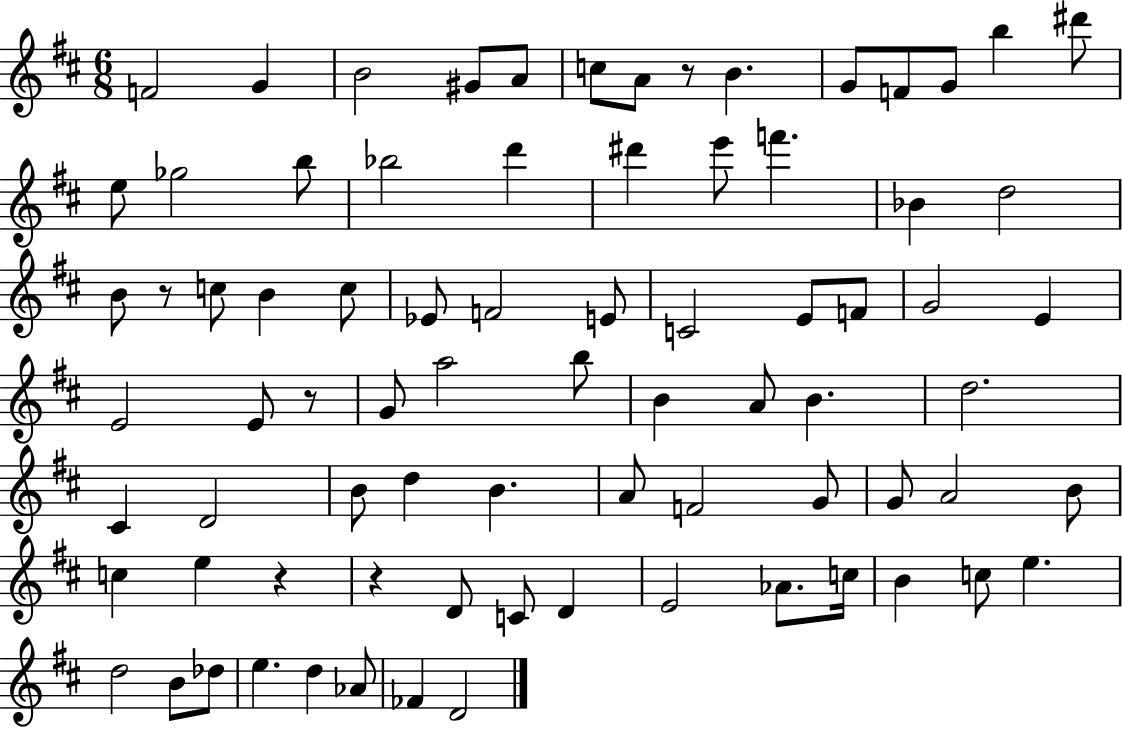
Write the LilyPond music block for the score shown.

{
  \clef treble
  \numericTimeSignature
  \time 6/8
  \key d \major
  f'2 g'4 | b'2 gis'8 a'8 | c''8 a'8 r8 b'4. | g'8 f'8 g'8 b''4 dis'''8 | \break e''8 ges''2 b''8 | bes''2 d'''4 | dis'''4 e'''8 f'''4. | bes'4 d''2 | \break b'8 r8 c''8 b'4 c''8 | ees'8 f'2 e'8 | c'2 e'8 f'8 | g'2 e'4 | \break e'2 e'8 r8 | g'8 a''2 b''8 | b'4 a'8 b'4. | d''2. | \break cis'4 d'2 | b'8 d''4 b'4. | a'8 f'2 g'8 | g'8 a'2 b'8 | \break c''4 e''4 r4 | r4 d'8 c'8 d'4 | e'2 aes'8. c''16 | b'4 c''8 e''4. | \break d''2 b'8 des''8 | e''4. d''4 aes'8 | fes'4 d'2 | \bar "|."
}